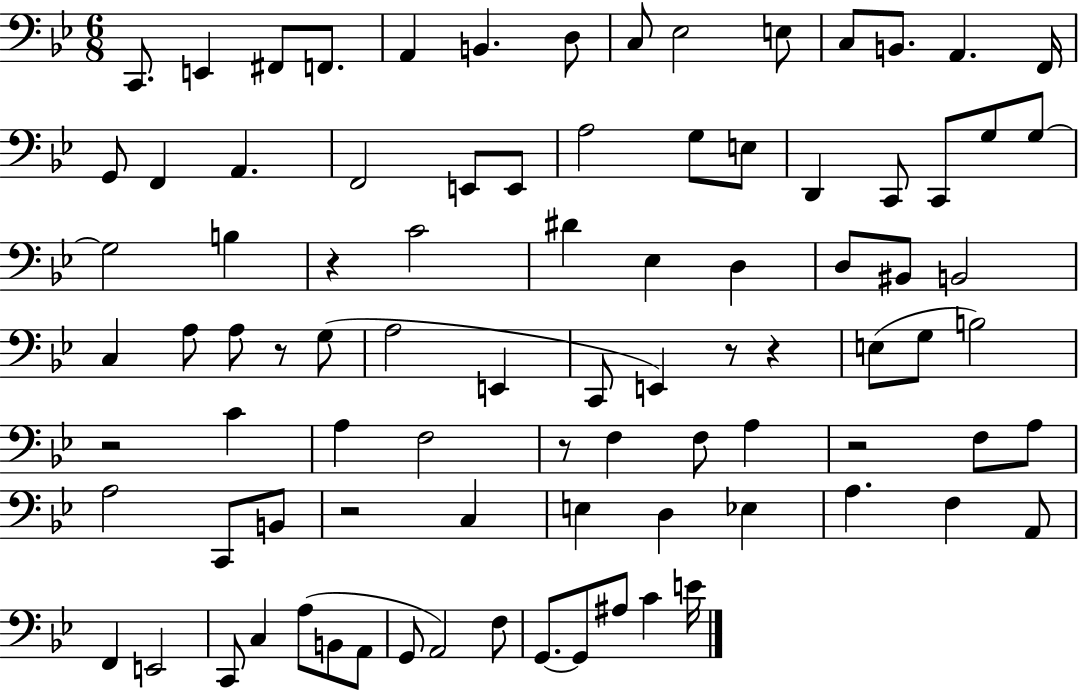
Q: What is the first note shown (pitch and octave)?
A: C2